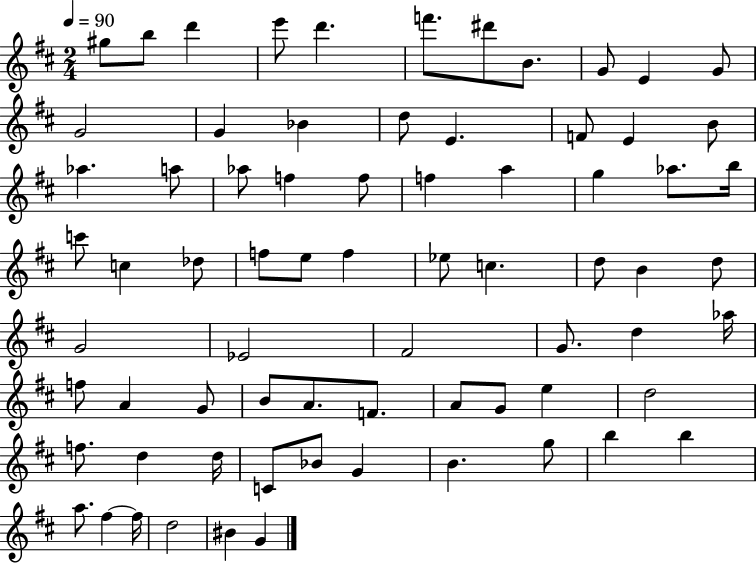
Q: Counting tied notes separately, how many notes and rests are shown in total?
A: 72